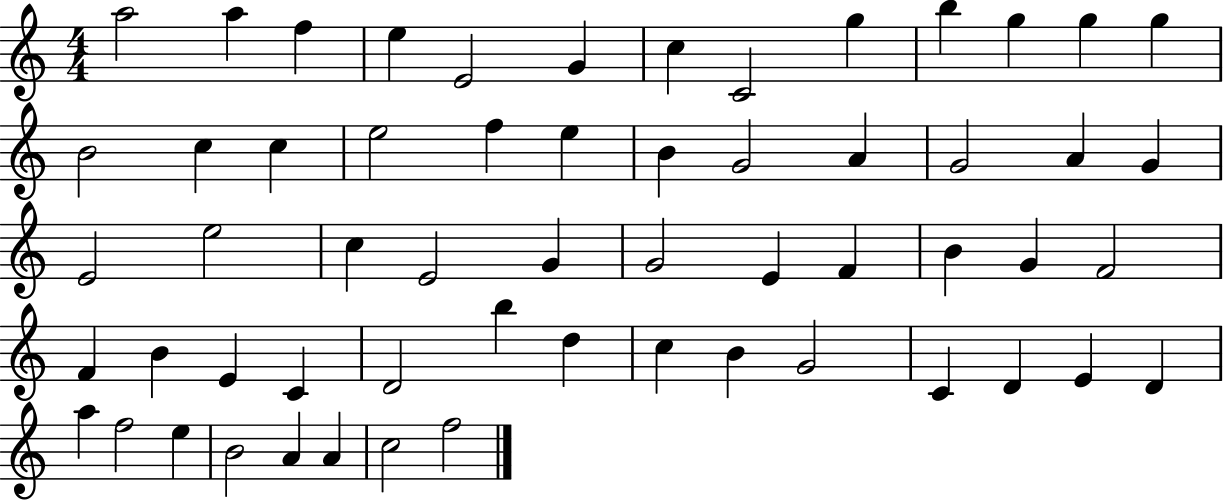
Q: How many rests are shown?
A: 0